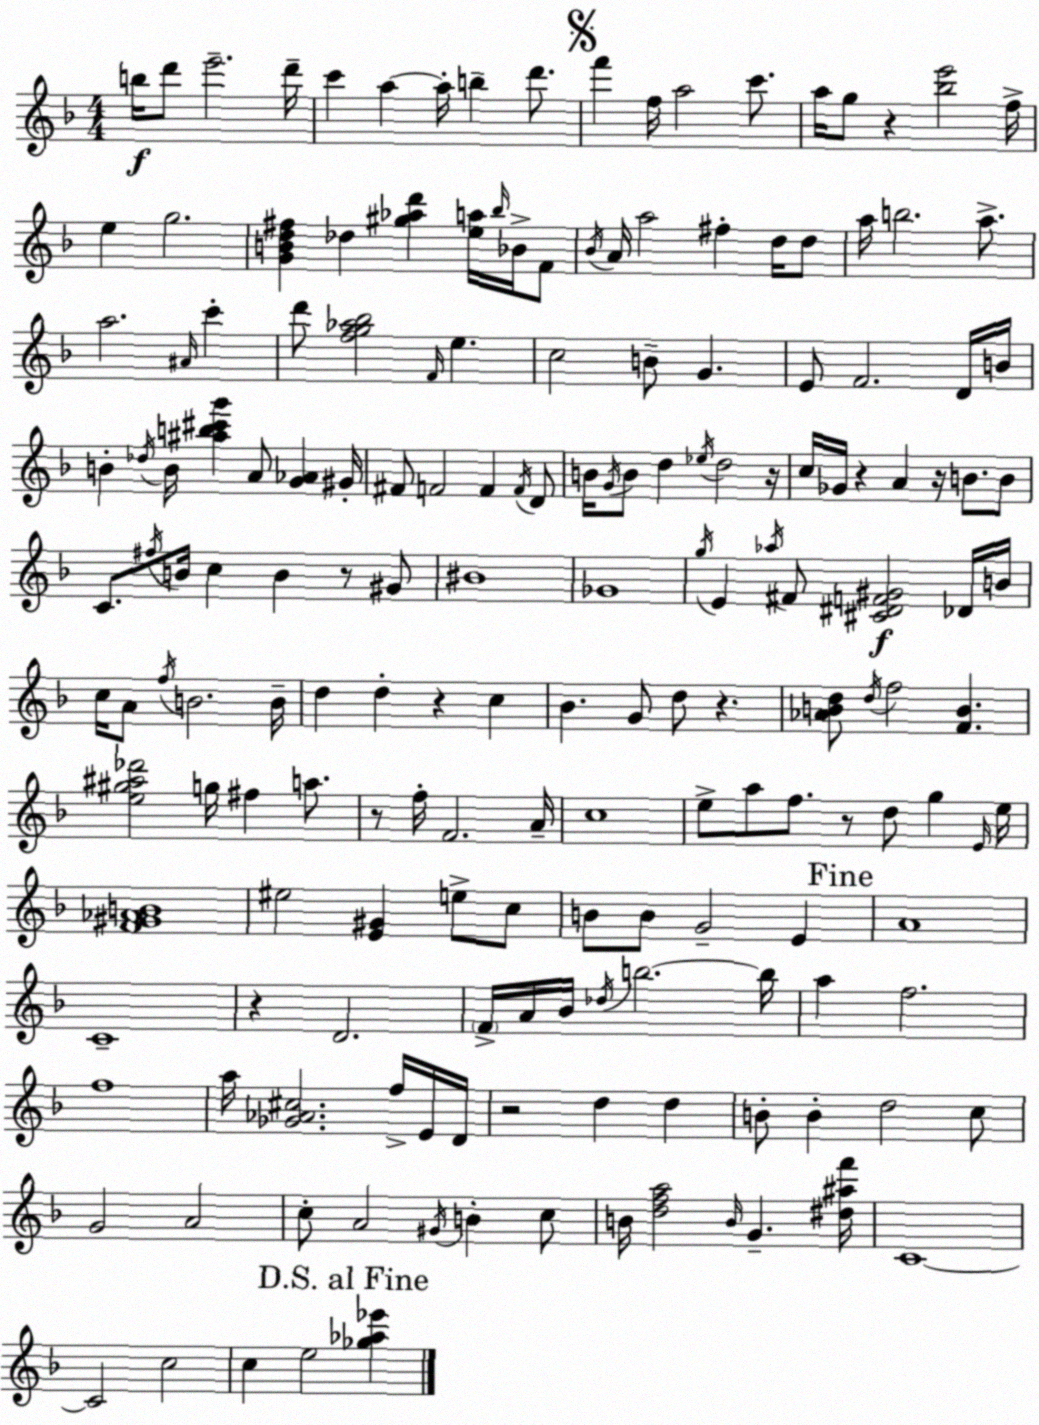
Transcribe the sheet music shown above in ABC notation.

X:1
T:
M:4/4
L:1/8
K:F
!f!=b/2 d' !tenuto!e'6 !tenuto!d'/2 | c'2 a2- .a/2 !tenuto!=b2 d'3/2 !segno!| f'2 f/2 a4 c'3/2 | a/2 g z2 [be']4 !accent!f/2 |
e2 g6 | [G=Bd^f]2 _d2 [^g_a=d']2 [e=a]/2 {_b/2} !accent!_B/2 =F | {/B/2} A/2 a4 .^f2 d/2 d | a/2 =b6 !accent!a3/2 |
a6 {^A/2} .c'2 | d' [fg_ab]4 {F/2} e3 | c4 !tenuto!=B G3 | E F6 D/2 =B/2 |
.=B2 {/_d/2} =B/2 [^a=b^c'g']2 =A [G_A]2 .^G/2 | ^F =F4 =F2 {/=F/2} D | =B/2 {/G/2} =B d2 {/_e/2} d4 z/2 | c/2 _G/2 z2 A2 z/2 =B3/2 =B |
C3/2 {/^f/2} =B/2 c2 =B2 z ^G | ^B8 | _G8 | {/g/2} E2 {/_a/2} ^F !f![^C^D=F^G]4 _D/2 =B/2 |
c/2 A {/f/2} =B6 !tenuto!=B/2 | d2 .d2 z2 c2 | B3 G d z3 | [_A=Bd] {/d/2} f4 [F=B]3 |
[e^g^a_d']4 =g/2 ^f2 =a3/2 | z .f/2 F6 !tenuto!A/2 | c8 | !accent!e a f3/2 z d g2 {E/2} e/2 |
[F^G_A=B]8 | ^e4 [=E^G]2 !accent!=e c | =B =B !tenuto!G4 E2 "^Fine"| A8 |
!tenuto!C8 | z2 D6 | !accent!F/2 A/2 B/2 {/_d/2} =b6- =b/2 | a2 f6 |
f8 | a/2 [_G_A^c]6 !accent!f/2 E/2 D/2 | z4 d2 d2 | .=B .=B2 d4 c |
G4 A4 | .c A4 {/^G/2} .=B2 c | =B/2 [dfa]4 {=B/2} !tenuto!G3 [^d^af']/2 | C8- |
C4 c4 | c2 e4 [_g_a_e']2 "^D.S. al Fine"|]